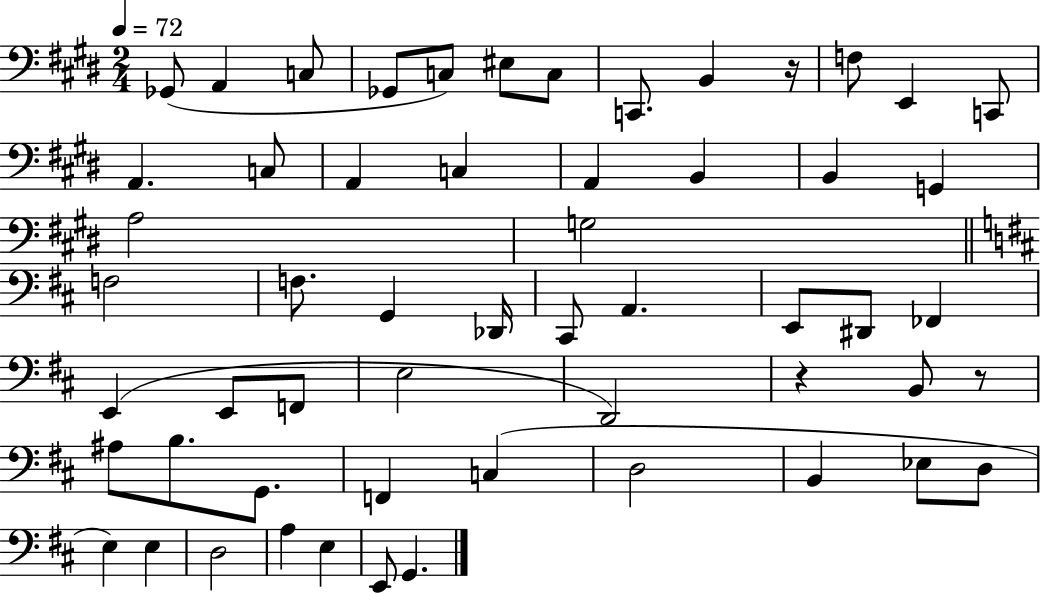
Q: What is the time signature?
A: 2/4